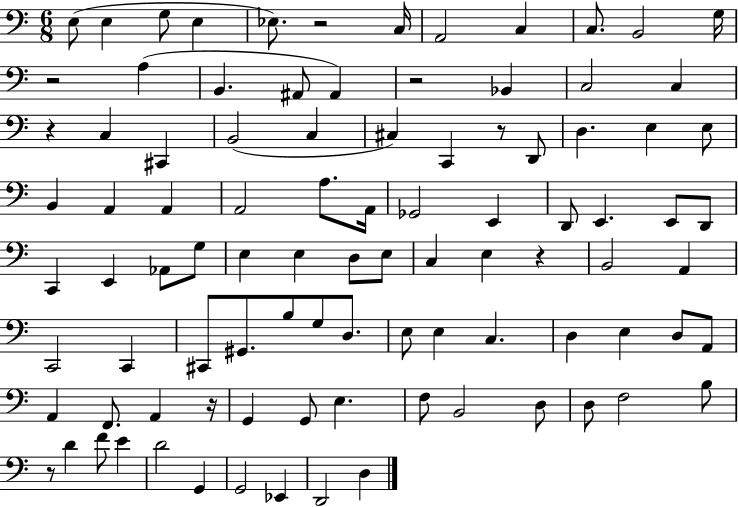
{
  \clef bass
  \numericTimeSignature
  \time 6/8
  \key c \major
  e8( e4 g8 e4 | ees8.) r2 c16 | a,2 c4 | c8. b,2 g16 | \break r2 a4( | b,4. ais,8 ais,4) | r2 bes,4 | c2 c4 | \break r4 c4 cis,4 | b,2( c4 | cis4) c,4 r8 d,8 | d4. e4 e8 | \break b,4 a,4 a,4 | a,2 a8. a,16 | ges,2 e,4 | d,8 e,4. e,8 d,8 | \break c,4 e,4 aes,8 g8 | e4 e4 d8 e8 | c4 e4 r4 | b,2 a,4 | \break c,2 c,4 | cis,8 gis,8. b8 g8 d8. | e8 e4 c4. | d4 e4 d8 a,8 | \break a,4 f,8. a,4 r16 | g,4 g,8 e4. | f8 b,2 d8 | d8 f2 b8 | \break r8 d'4 f'8 e'4 | d'2 g,4 | g,2 ees,4 | d,2 d4 | \break \bar "|."
}